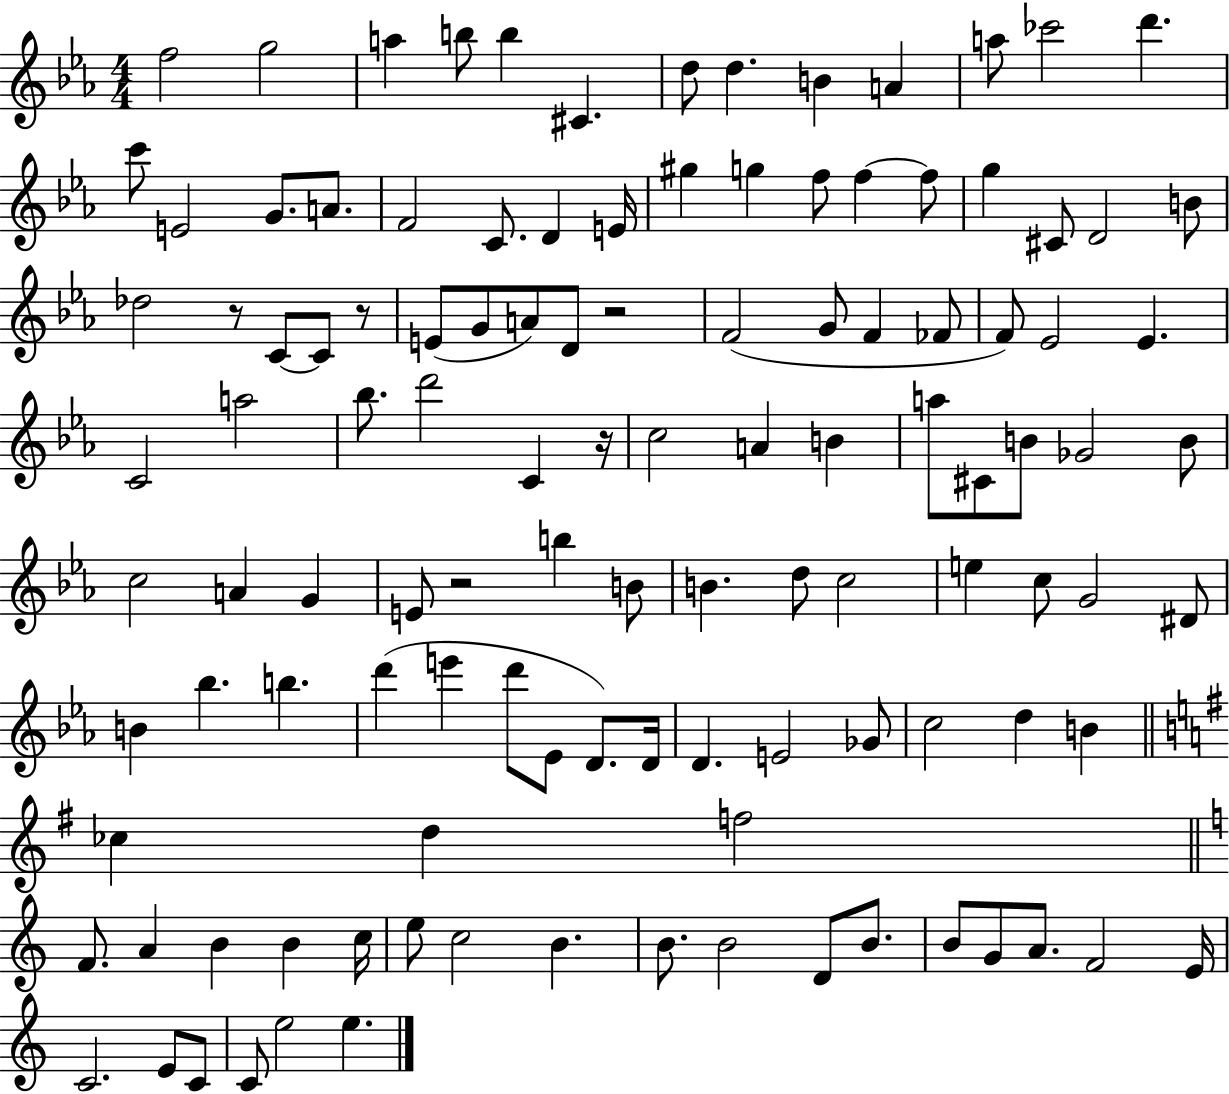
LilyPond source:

{
  \clef treble
  \numericTimeSignature
  \time 4/4
  \key ees \major
  f''2 g''2 | a''4 b''8 b''4 cis'4. | d''8 d''4. b'4 a'4 | a''8 ces'''2 d'''4. | \break c'''8 e'2 g'8. a'8. | f'2 c'8. d'4 e'16 | gis''4 g''4 f''8 f''4~ f''8 | g''4 cis'8 d'2 b'8 | \break des''2 r8 c'8~ c'8 r8 | e'8( g'8 a'8) d'8 r2 | f'2( g'8 f'4 fes'8 | f'8) ees'2 ees'4. | \break c'2 a''2 | bes''8. d'''2 c'4 r16 | c''2 a'4 b'4 | a''8 cis'8 b'8 ges'2 b'8 | \break c''2 a'4 g'4 | e'8 r2 b''4 b'8 | b'4. d''8 c''2 | e''4 c''8 g'2 dis'8 | \break b'4 bes''4. b''4. | d'''4( e'''4 d'''8 ees'8 d'8.) d'16 | d'4. e'2 ges'8 | c''2 d''4 b'4 | \break \bar "||" \break \key g \major ces''4 d''4 f''2 | \bar "||" \break \key c \major f'8. a'4 b'4 b'4 c''16 | e''8 c''2 b'4. | b'8. b'2 d'8 b'8. | b'8 g'8 a'8. f'2 e'16 | \break c'2. e'8 c'8 | c'8 e''2 e''4. | \bar "|."
}